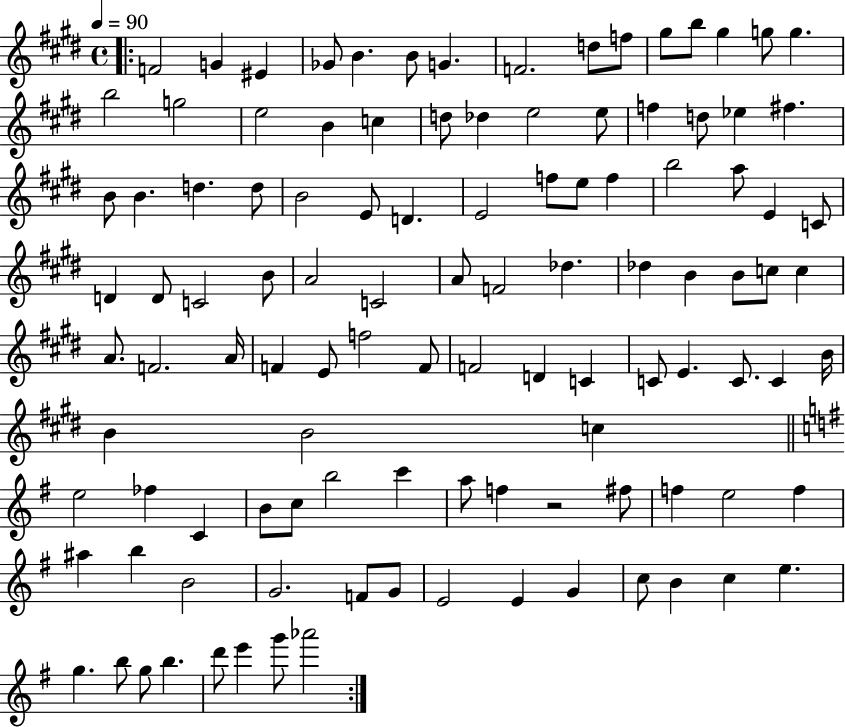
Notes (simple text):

F4/h G4/q E#4/q Gb4/e B4/q. B4/e G4/q. F4/h. D5/e F5/e G#5/e B5/e G#5/q G5/e G5/q. B5/h G5/h E5/h B4/q C5/q D5/e Db5/q E5/h E5/e F5/q D5/e Eb5/q F#5/q. B4/e B4/q. D5/q. D5/e B4/h E4/e D4/q. E4/h F5/e E5/e F5/q B5/h A5/e E4/q C4/e D4/q D4/e C4/h B4/e A4/h C4/h A4/e F4/h Db5/q. Db5/q B4/q B4/e C5/e C5/q A4/e. F4/h. A4/s F4/q E4/e F5/h F4/e F4/h D4/q C4/q C4/e E4/q. C4/e. C4/q B4/s B4/q B4/h C5/q E5/h Fb5/q C4/q B4/e C5/e B5/h C6/q A5/e F5/q R/h F#5/e F5/q E5/h F5/q A#5/q B5/q B4/h G4/h. F4/e G4/e E4/h E4/q G4/q C5/e B4/q C5/q E5/q. G5/q. B5/e G5/e B5/q. D6/e E6/q G6/e Ab6/h